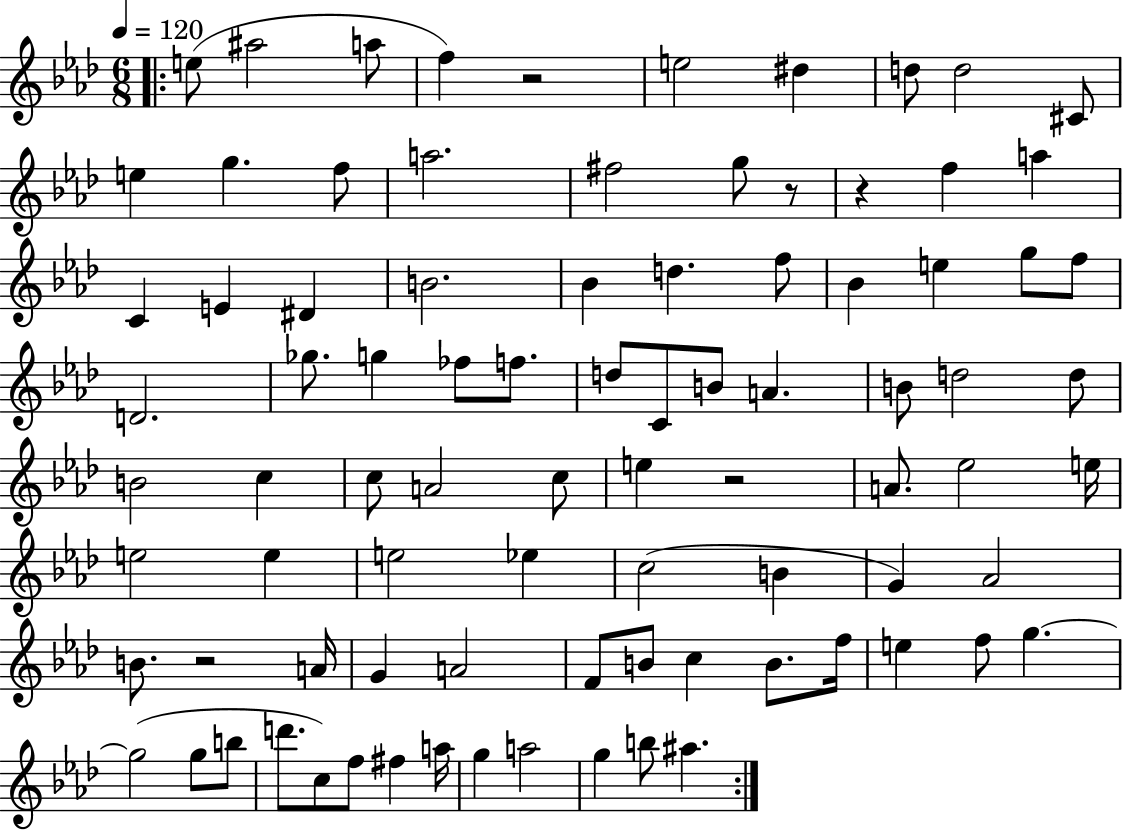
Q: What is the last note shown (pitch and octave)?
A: A#5